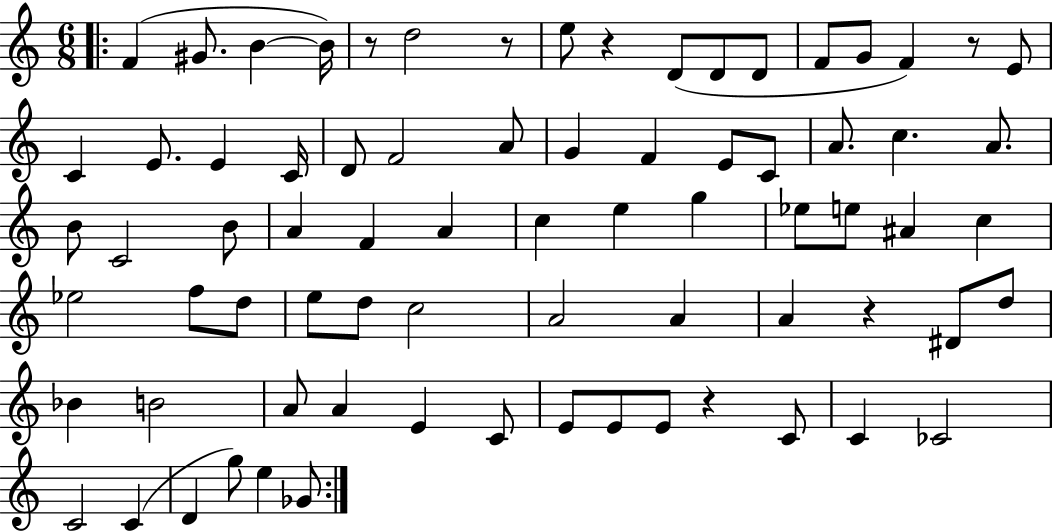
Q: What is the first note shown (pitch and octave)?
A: F4